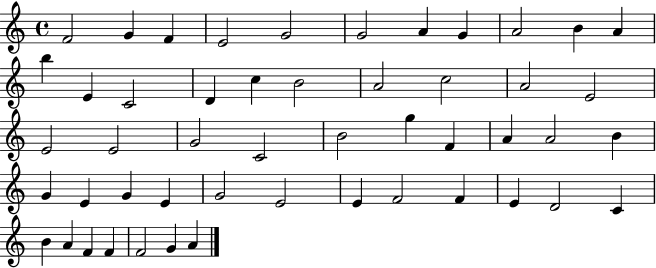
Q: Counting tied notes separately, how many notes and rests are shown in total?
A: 50